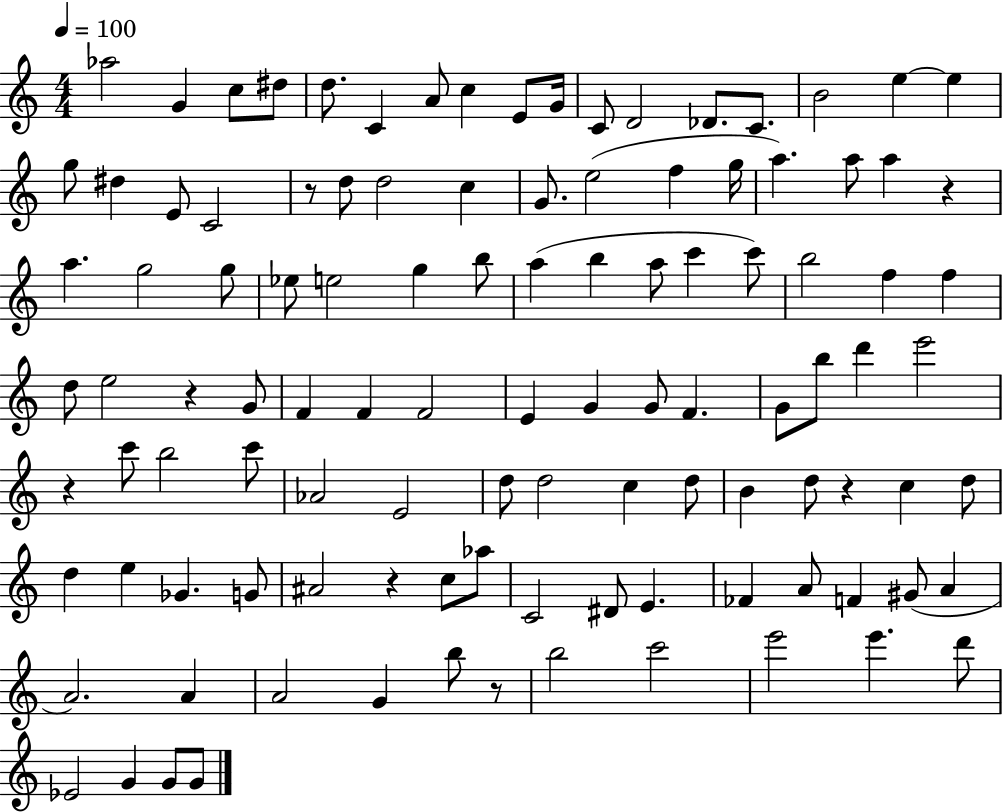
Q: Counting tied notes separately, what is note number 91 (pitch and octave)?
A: A4